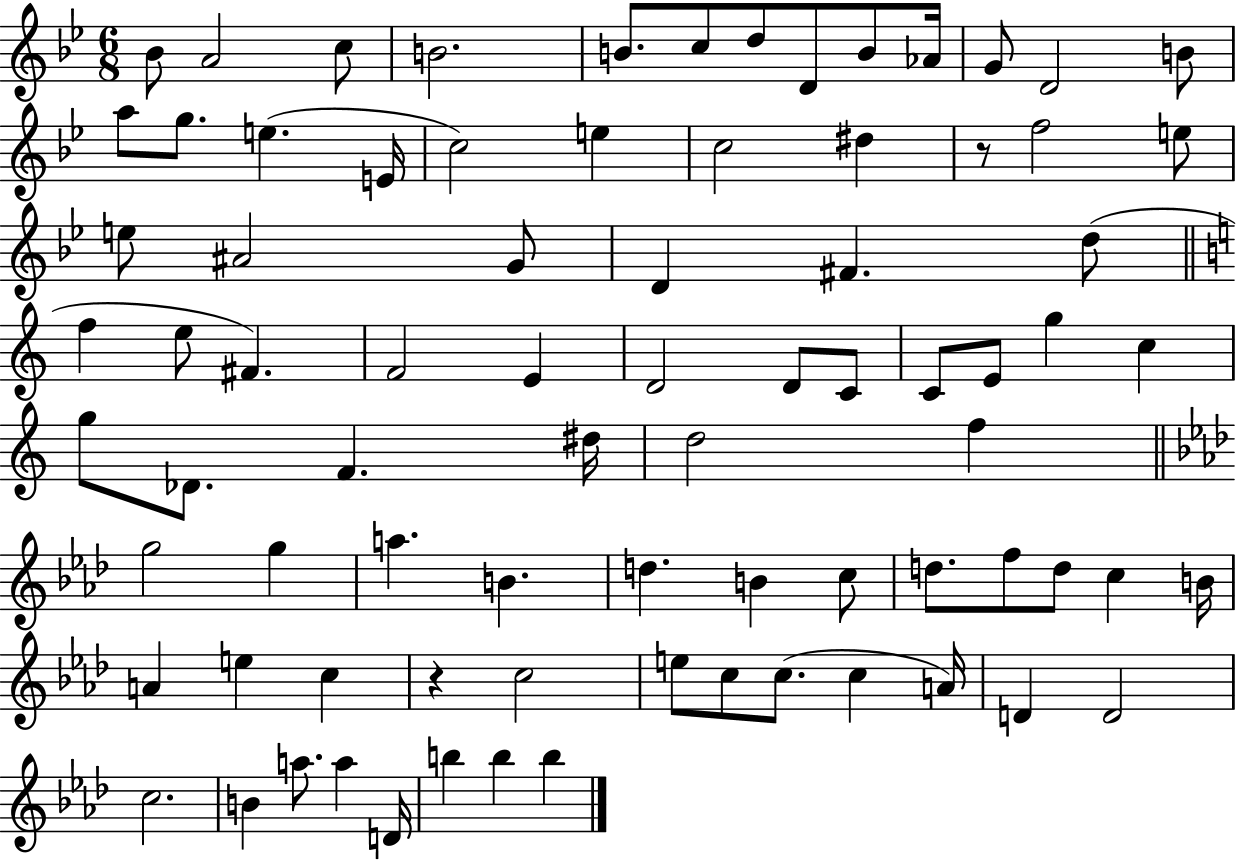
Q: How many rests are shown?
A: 2